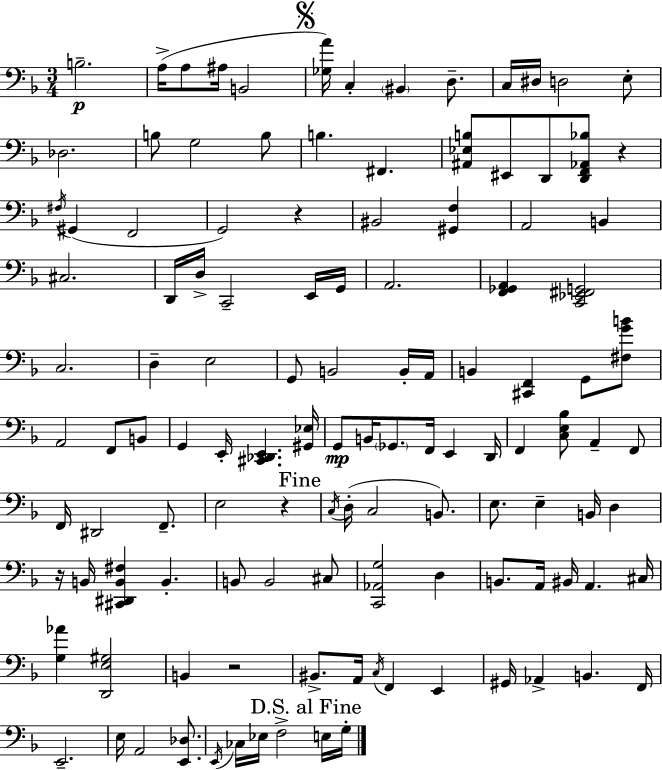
X:1
T:
M:3/4
L:1/8
K:Dm clef=bass
!p!!tenuto!=B,6 | (!accent!A,/2 A, ^A,/2 =B,,4 !segno!| [_G,A]/2) .C,2 ^B,,2 !tenuto!D,3/2 | C,/2 ^D,/2 =D,4 .E, |
_D,6 | =B, G,4 =B, | =B,3 ^F,,3 | [^A,,_E,=B,] ^E,, D,, [D,,F,,_A,,_B,] z2 |
{/^F,/2} (^G,,2 =F,,4 | G,,4) z2 | ^B,,4 [^G,,F,]2 | A,,4 =B,,2 |
^C,6 | D,,/2 !accent!D,/2 !tenuto!C,,4 E,,/2 G,,/2 | A,,6 | [F,,_G,,A,,]2 [C,,_E,,^F,,=G,,]4 |
C,6 | !tenuto!D,2 E,4 | G,, =B,,4 .=B,,/2 A,,/2 | =B,,2 [^C,,F,,]2 G,, [^F,G=B] |
A,,4 F,, =B,, | G,,2 .E,,/2 [^C,,_D,,E,,]3 [^G,,_E,]/2 | !mp!G,, =B,,/2 _G,,3/2 F,,/2 E,,2 D,,/2 | F,,2 [C,E,B,] !tenuto!A,,2 F,, |
F,,/2 ^D,,4 !tenuto!F,,3/2 | E,4 z2 "^Fine"| {/C,/2} (.D,/2 C,4 =B,,3/2) | E,3/2 !tenuto!E,2 =B,,/2 D,2 |
z/2 =B,,/2 [^C,,^D,,=B,,^F,]2 .=B,,3 | =B,, =B,,4 ^C, | [C,,_A,,G,]4 D,2 | =B,,3/2 A,,/2 ^B,,/2 A,,3 ^C,/2 |
[G,_A]2 [D,,E,^G,]4 | =B,,2 z4 | !accent!^B,,3/2 A,,/2 {/C,/2} F,,2 E,,2 | ^G,,/2 !accent!_A,,2 =B,,3 F,,/2 |
!tenuto!E,,6 | E,/2 A,,4 [E,,_D,]3/2 | {/E,,/2} _C,/2 _E,/2 !accent!F,4 =E,/2 .G,/2 "^D.S. al Fine"|]